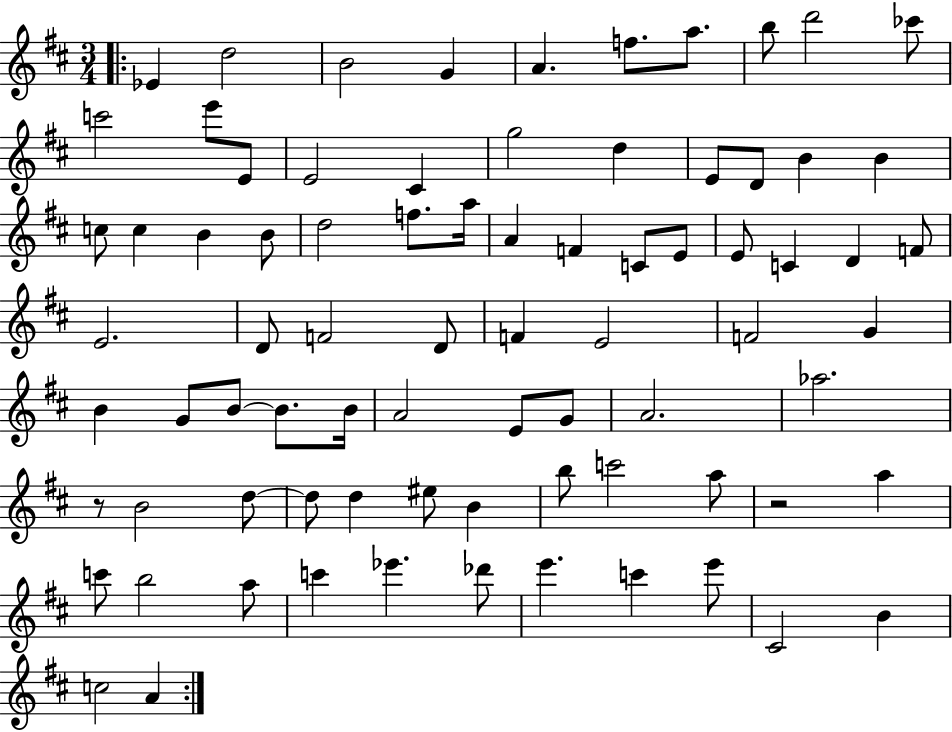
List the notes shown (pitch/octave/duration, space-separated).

Eb4/q D5/h B4/h G4/q A4/q. F5/e. A5/e. B5/e D6/h Cb6/e C6/h E6/e E4/e E4/h C#4/q G5/h D5/q E4/e D4/e B4/q B4/q C5/e C5/q B4/q B4/e D5/h F5/e. A5/s A4/q F4/q C4/e E4/e E4/e C4/q D4/q F4/e E4/h. D4/e F4/h D4/e F4/q E4/h F4/h G4/q B4/q G4/e B4/e B4/e. B4/s A4/h E4/e G4/e A4/h. Ab5/h. R/e B4/h D5/e D5/e D5/q E#5/e B4/q B5/e C6/h A5/e R/h A5/q C6/e B5/h A5/e C6/q Eb6/q. Db6/e E6/q. C6/q E6/e C#4/h B4/q C5/h A4/q